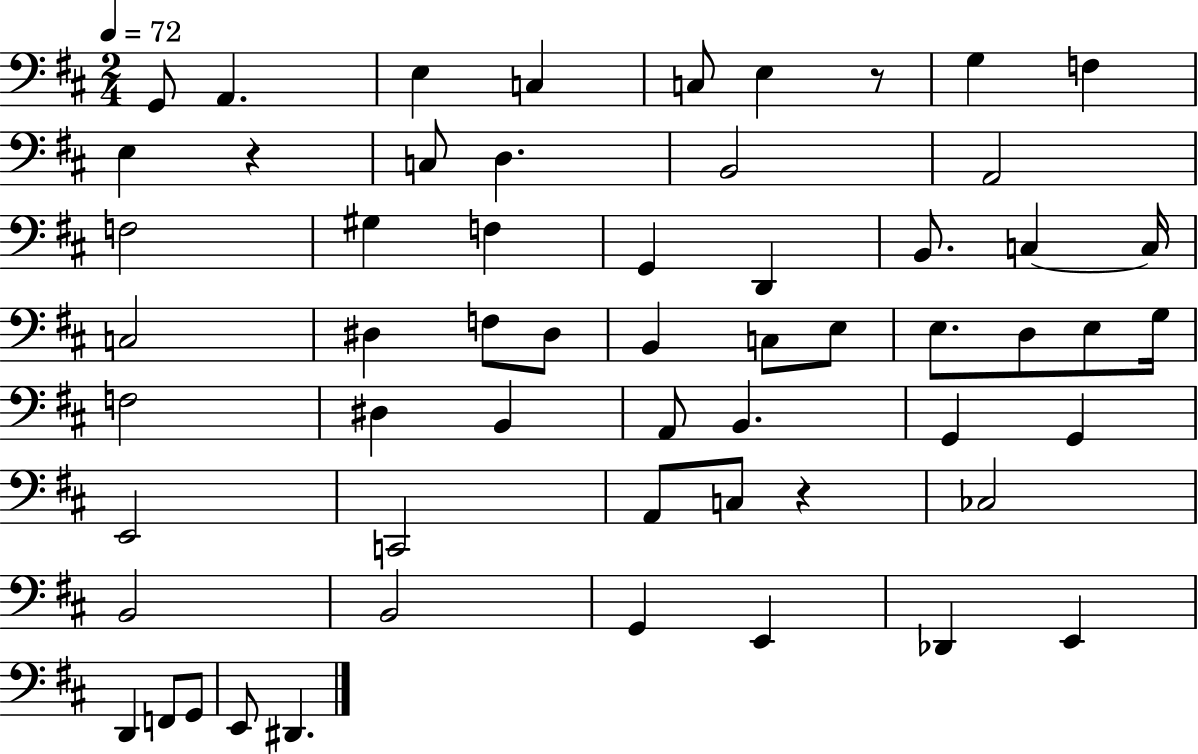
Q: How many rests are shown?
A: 3